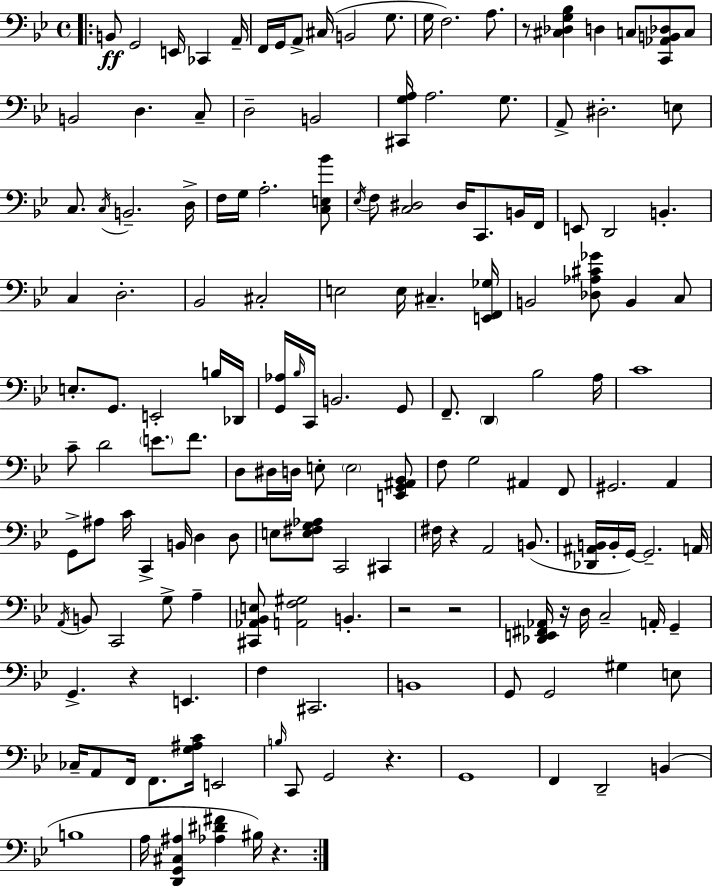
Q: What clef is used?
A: bass